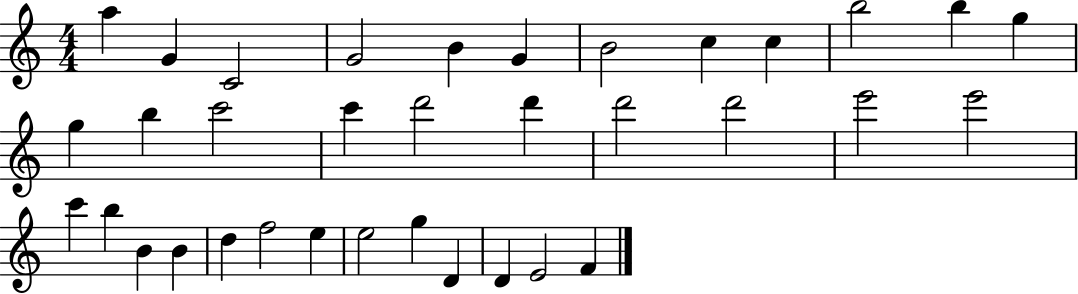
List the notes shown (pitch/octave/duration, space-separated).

A5/q G4/q C4/h G4/h B4/q G4/q B4/h C5/q C5/q B5/h B5/q G5/q G5/q B5/q C6/h C6/q D6/h D6/q D6/h D6/h E6/h E6/h C6/q B5/q B4/q B4/q D5/q F5/h E5/q E5/h G5/q D4/q D4/q E4/h F4/q